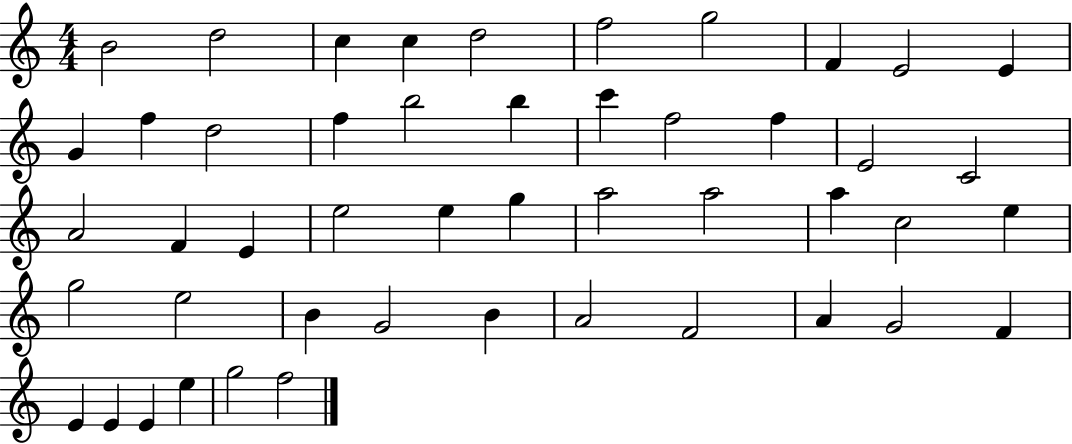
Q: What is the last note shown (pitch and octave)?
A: F5